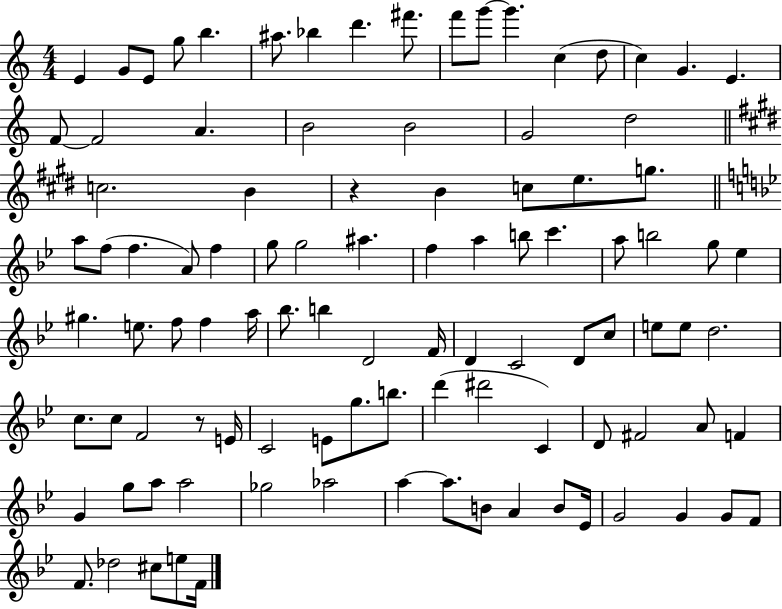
X:1
T:
M:4/4
L:1/8
K:C
E2 G E g b3 | ^a3/2 _b2 d'3 ^f'3/2 | f' g'- g'3 (c2 d | c2) G3 E3 |
F- F4 A3 | B4 B4 | G4 d4 ||
K:E
=c6 B2 | z2 B2 =c e3/2 =g3/2 ||
K:Gm
a (f f3 A) f2 | g g4 ^a3 | f2 a2 =b c'3 | a =b4 g e2 |
^g3 =e3/2 f f2 a/2 | b3/2 =b2 D4 F/2 | D2 C4 D c | =e =e d6 |
c3/2 c F4 z =E/2 | C4 =E g3/2 =b3/2 | (d'2 ^d'4 C2) | D ^F4 A =F2 |
G2 g a a4 | _g4 _a4 | a2- a3/2 =B A2 =B E/2 | G4 G2 G F |
F3/2 _d4 ^c =e F/2 |]